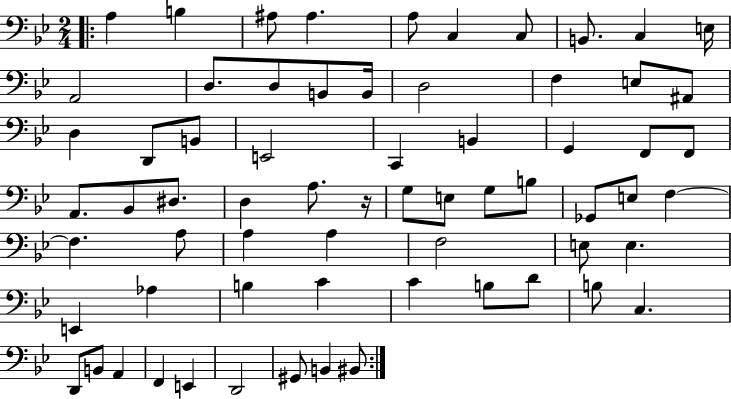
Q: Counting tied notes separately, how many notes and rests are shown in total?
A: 66